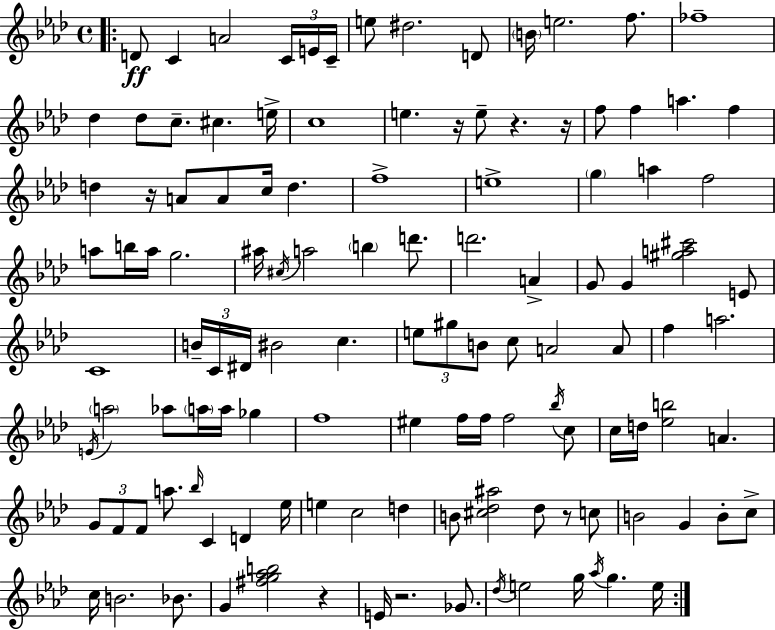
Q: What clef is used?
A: treble